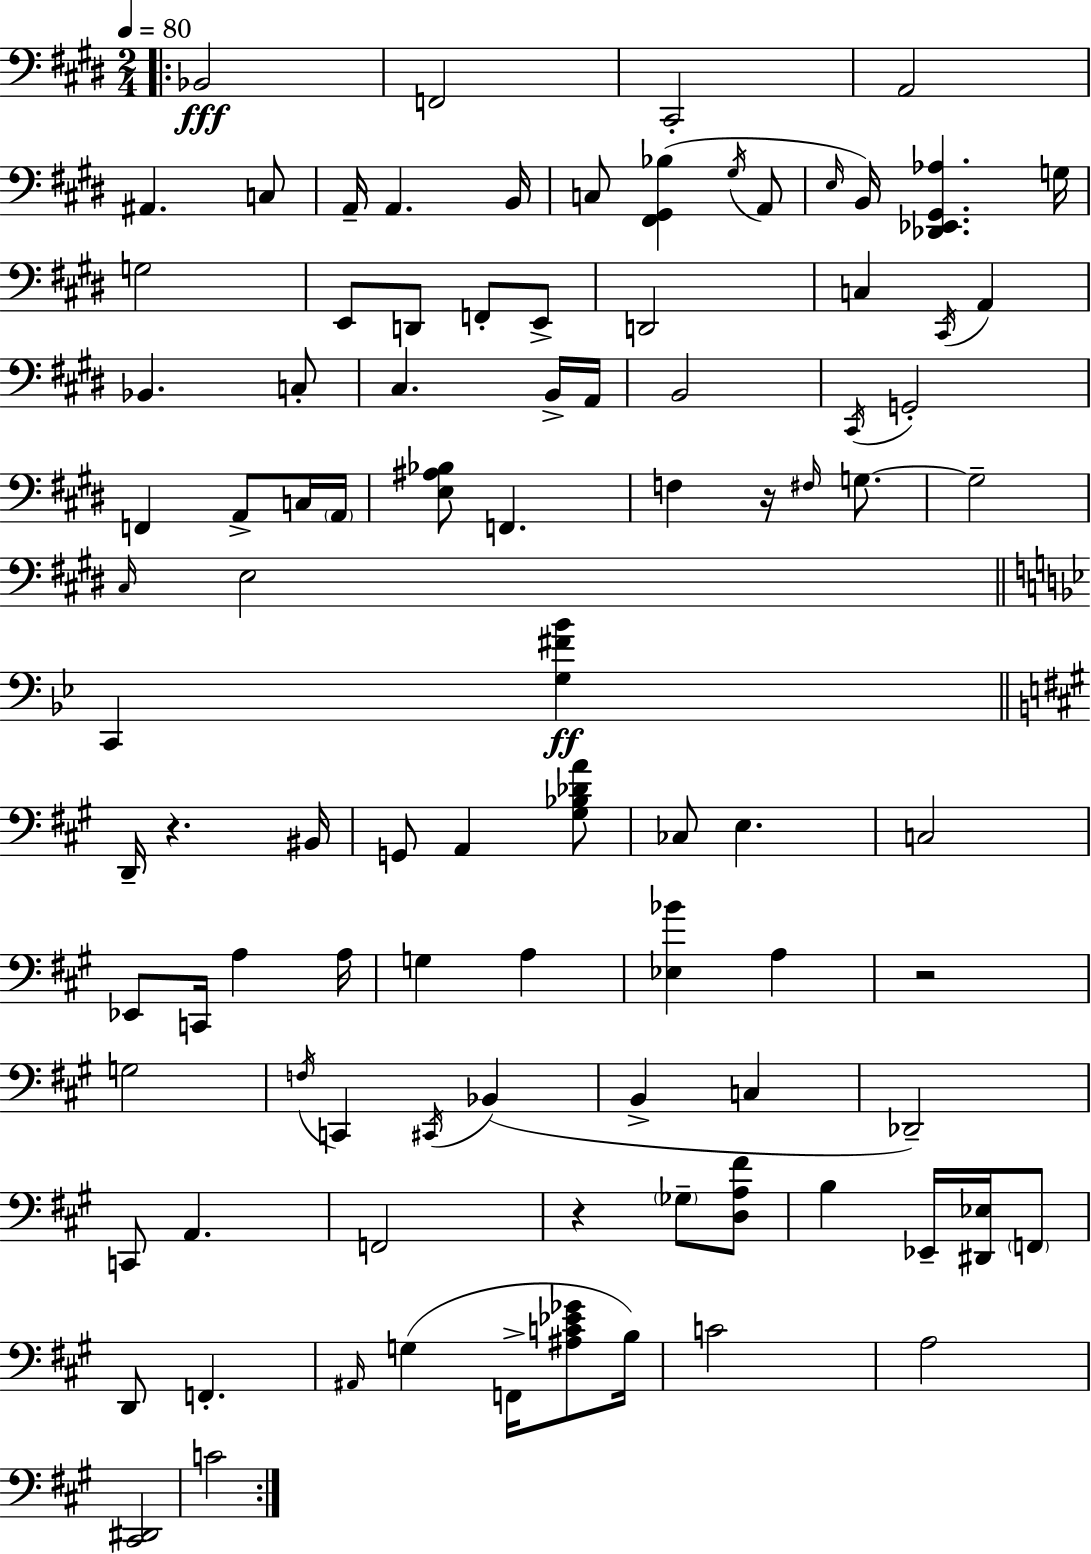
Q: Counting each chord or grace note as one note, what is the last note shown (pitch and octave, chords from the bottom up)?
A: C4